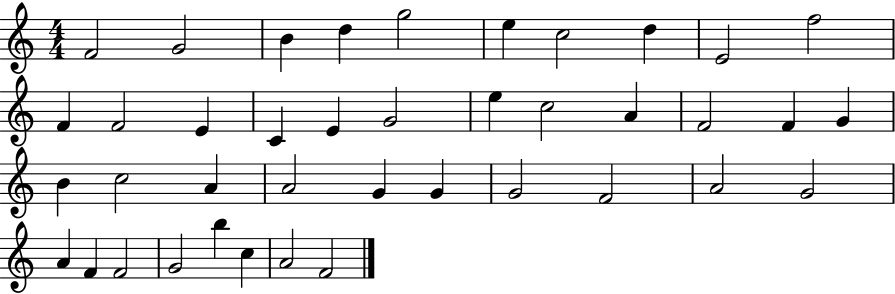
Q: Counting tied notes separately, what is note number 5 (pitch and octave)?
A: G5